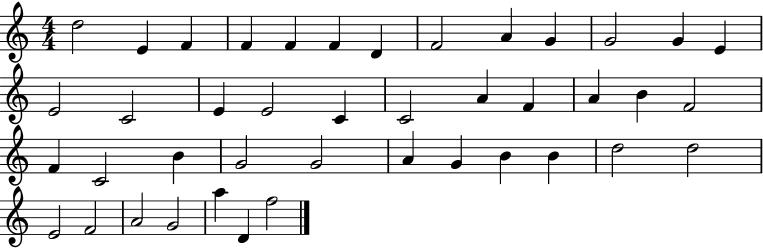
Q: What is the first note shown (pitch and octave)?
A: D5